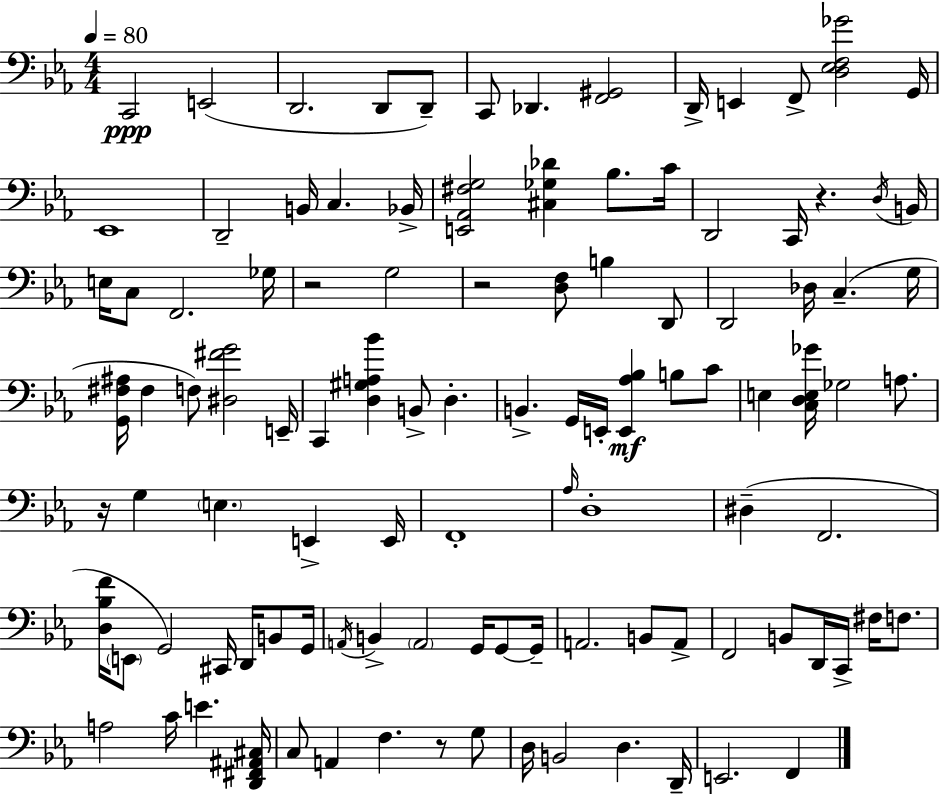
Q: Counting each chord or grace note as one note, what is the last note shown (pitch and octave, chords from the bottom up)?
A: F2